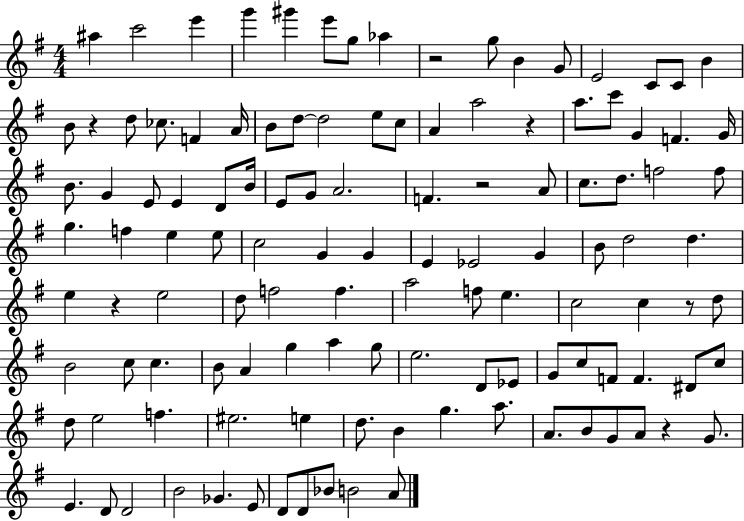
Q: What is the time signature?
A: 4/4